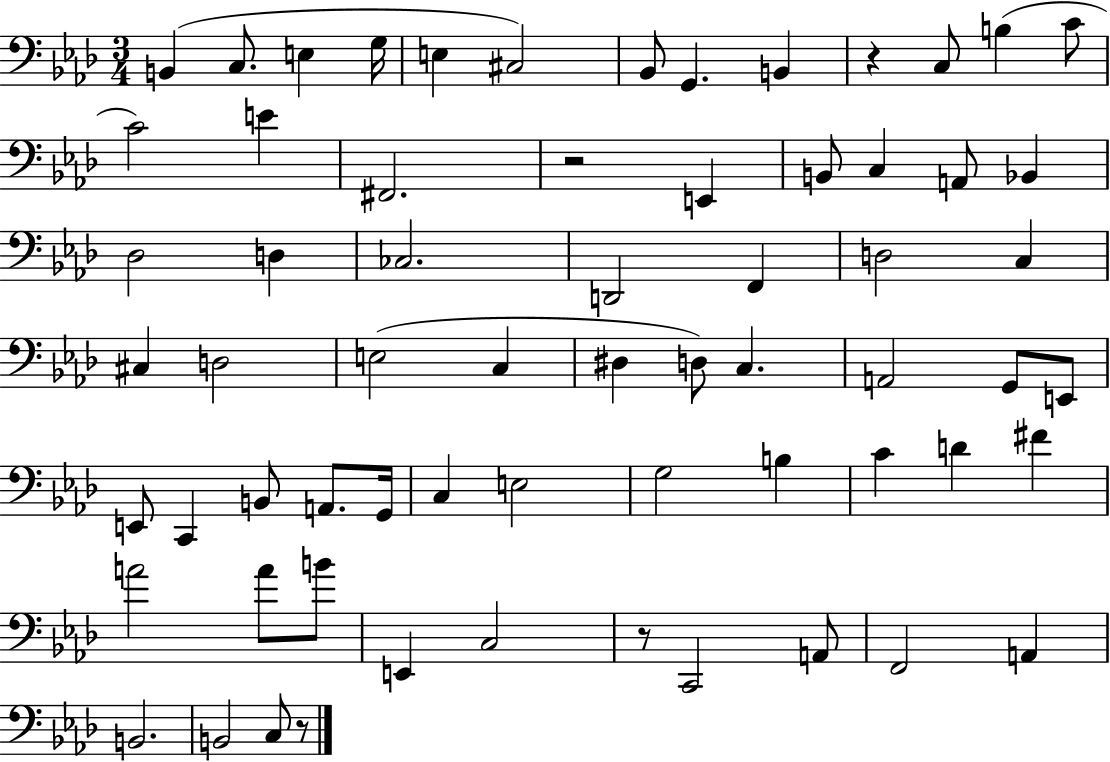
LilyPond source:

{
  \clef bass
  \numericTimeSignature
  \time 3/4
  \key aes \major
  b,4( c8. e4 g16 | e4 cis2) | bes,8 g,4. b,4 | r4 c8 b4( c'8 | \break c'2) e'4 | fis,2. | r2 e,4 | b,8 c4 a,8 bes,4 | \break des2 d4 | ces2. | d,2 f,4 | d2 c4 | \break cis4 d2 | e2( c4 | dis4 d8) c4. | a,2 g,8 e,8 | \break e,8 c,4 b,8 a,8. g,16 | c4 e2 | g2 b4 | c'4 d'4 fis'4 | \break a'2 a'8 b'8 | e,4 c2 | r8 c,2 a,8 | f,2 a,4 | \break b,2. | b,2 c8 r8 | \bar "|."
}